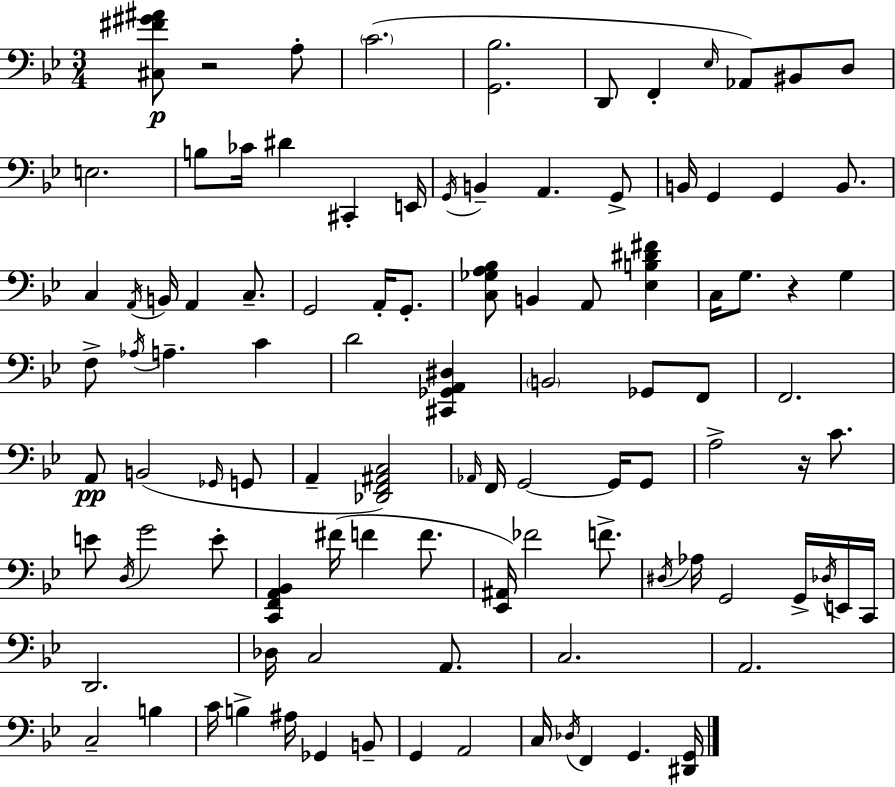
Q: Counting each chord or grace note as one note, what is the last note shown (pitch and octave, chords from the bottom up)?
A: [D#2,G2]